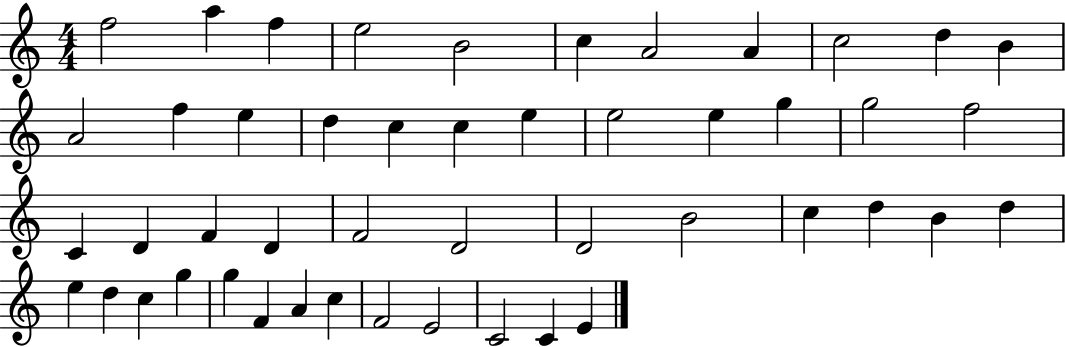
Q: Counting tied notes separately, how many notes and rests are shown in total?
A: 48